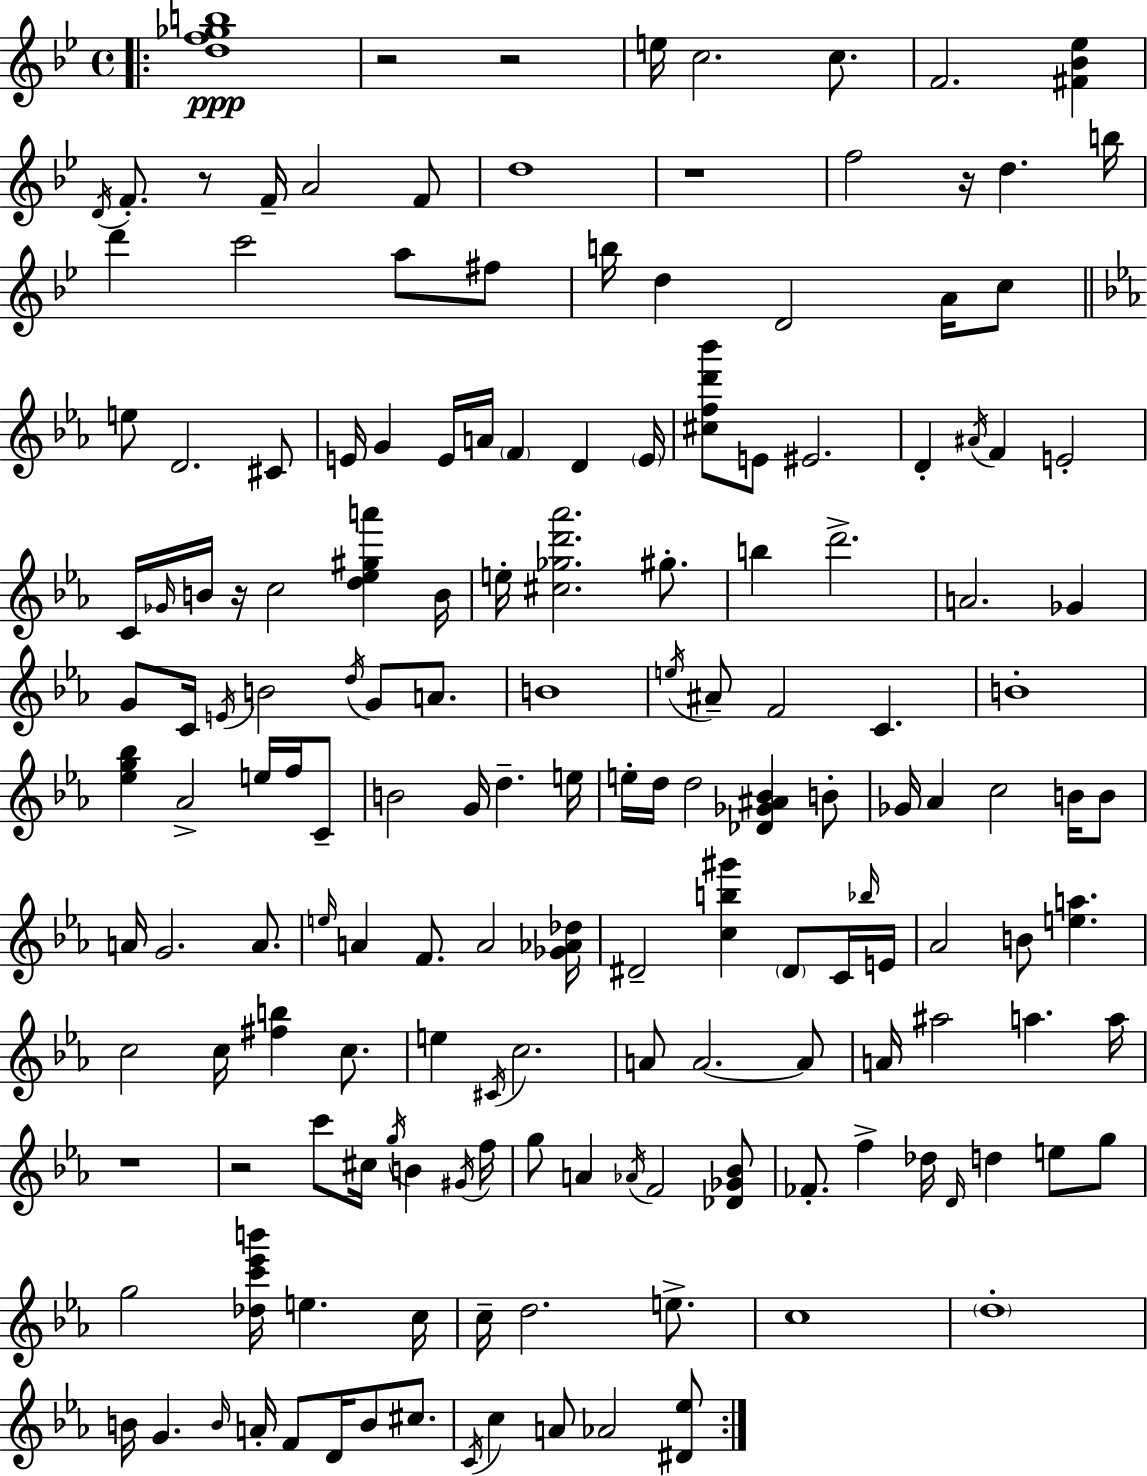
X:1
T:
M:C
L:1/8
K:Bb
|: !ppp![df_g=b]8 | z4 z4 | =e/2 c6 c3/2 | F6 [^FBe]2 |
{/D/2} .F3/2 z !tenuto!F/2 A4 F | d8 | z8 | f4 z/2 d3 =b/2 |
d'2 c'4 a ^f | =b/2 d2 D4 A/2 c ||
K:Cm
=e D6 ^C | =E/2 G2 =E/2 =A/2 F2 D2 =E/2 | [^cfd'b'] =E ^E6 | .D2 {/^A/2} F2 .=E4 |
C/2 {_G/2} =B/2 z/2 c4 [de^g=a']2 =B/2 | .=e/2 [^c_gd'a']6 .^g3/2 | =b2 !accent!d'6 | =A6 _G2 |
G C/2 {/=E/2} =B4 {/d/2} G =A3/2 | =B8 | {/=e/2} !tenuto!^A F4 C3 | .=B8 |
[egb]2 !accent!A4 =e/2 f/2 !tenuto!C | =B4 G/2 !tenuto!d3 =e/2 | .=e/2 d/2 d4 [_D_G^AB]2 .=B | _G/2 A2 c4 =B/2 =B |
=A/2 G6 =A3/2 | {=e/2} =A2 F3/2 =A4 [_G_A_d]/2 | !tenuto!^D4 [c=b^g']2 ^D C/2 {_b/2} =E/2 | A4 =B [=e=a]3 |
c4 c/2 [^f=b]2 c3/2 | =e2 {/^C/2} =c6 | =A =A6- =A | =A/2 ^a4 =a3 =a/2 |
z8 | z4 c' ^c/2 {/g/2} =B2 {/^G/2} f/2 | g =A2 {/_A/2} F4 [_D_GB] | ._F3/2 !accent!=f2 _d/2 {=D/2} =d2 =e g |
g4 [_dc'e'=b']/2 =e3 c/2 | !tenuto!c/2 d6 !accent!=e3/2 | c8 | .d8 |
=B/2 G3 {=B/2} .=A/2 F D/2 =B ^c3/2 | {/C/2} c2 =A _A4 [^De] :|